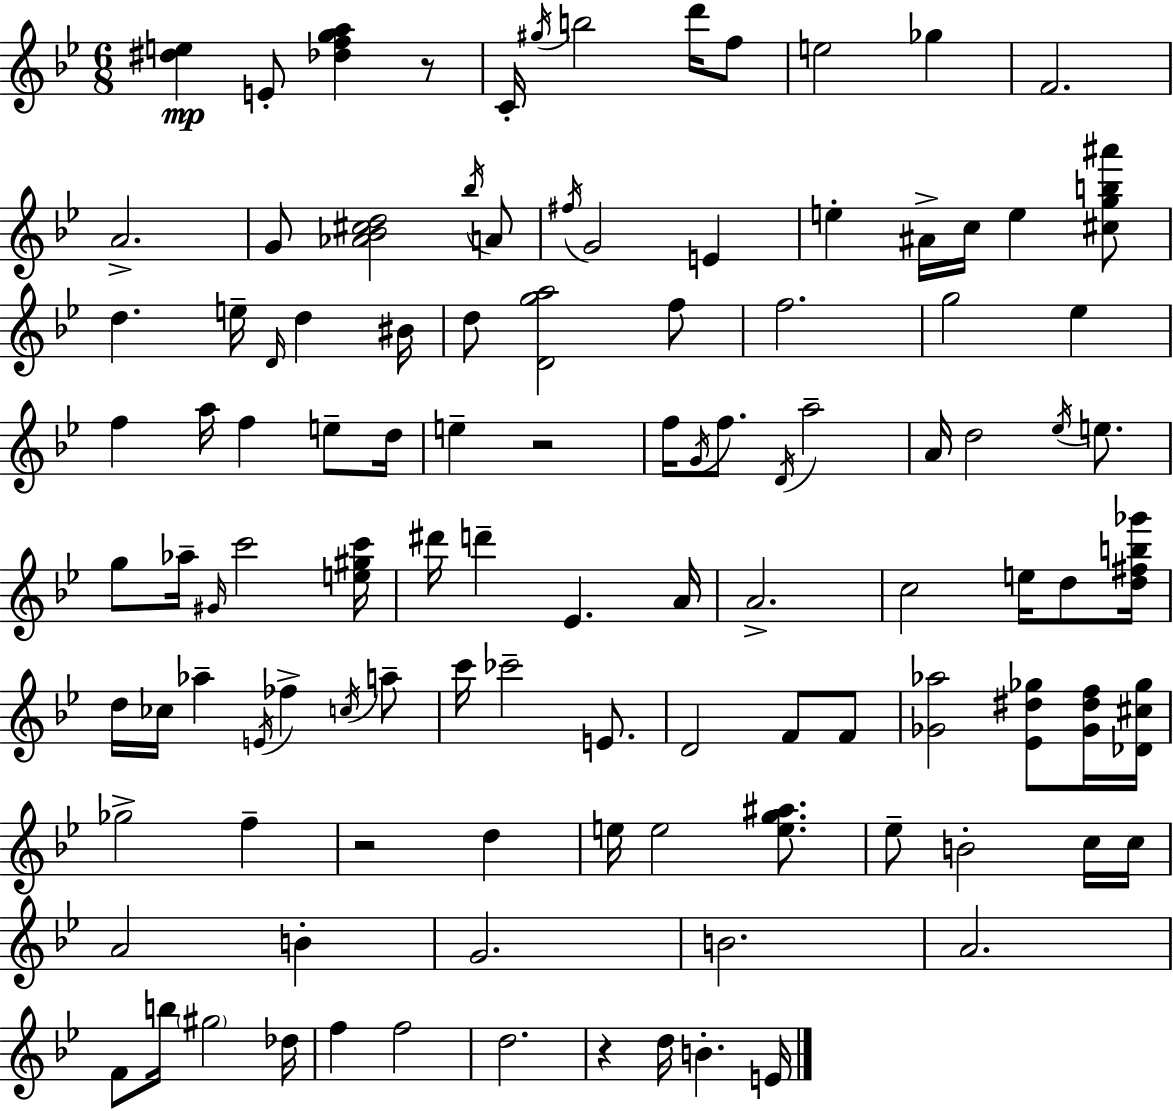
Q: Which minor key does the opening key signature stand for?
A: G minor